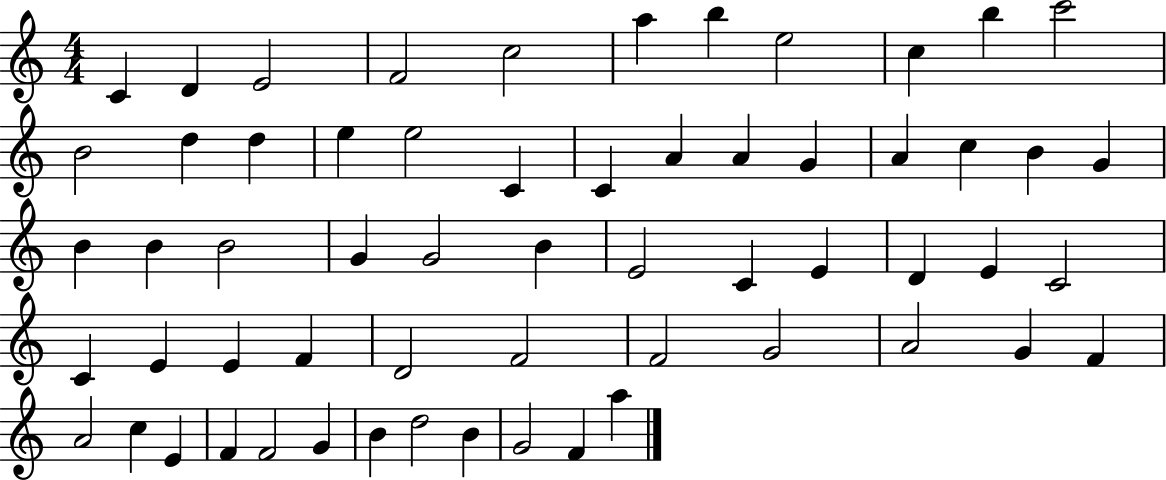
C4/q D4/q E4/h F4/h C5/h A5/q B5/q E5/h C5/q B5/q C6/h B4/h D5/q D5/q E5/q E5/h C4/q C4/q A4/q A4/q G4/q A4/q C5/q B4/q G4/q B4/q B4/q B4/h G4/q G4/h B4/q E4/h C4/q E4/q D4/q E4/q C4/h C4/q E4/q E4/q F4/q D4/h F4/h F4/h G4/h A4/h G4/q F4/q A4/h C5/q E4/q F4/q F4/h G4/q B4/q D5/h B4/q G4/h F4/q A5/q